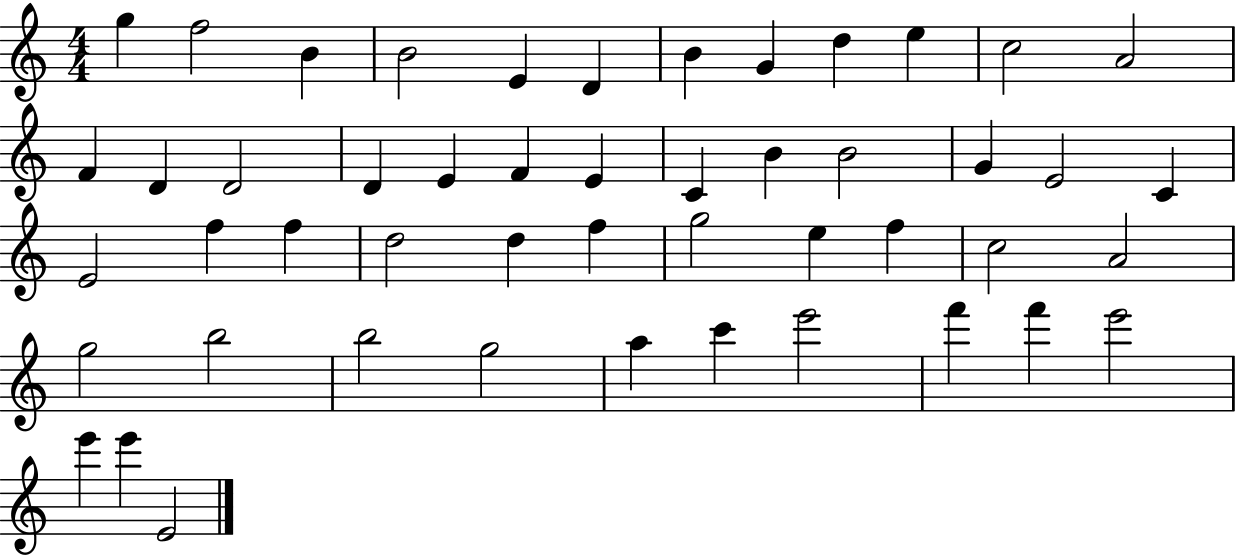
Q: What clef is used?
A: treble